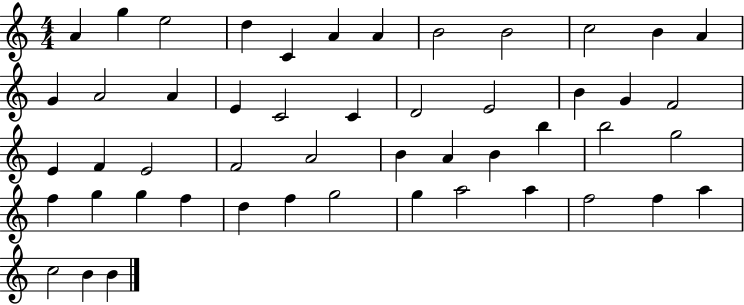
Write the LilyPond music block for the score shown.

{
  \clef treble
  \numericTimeSignature
  \time 4/4
  \key c \major
  a'4 g''4 e''2 | d''4 c'4 a'4 a'4 | b'2 b'2 | c''2 b'4 a'4 | \break g'4 a'2 a'4 | e'4 c'2 c'4 | d'2 e'2 | b'4 g'4 f'2 | \break e'4 f'4 e'2 | f'2 a'2 | b'4 a'4 b'4 b''4 | b''2 g''2 | \break f''4 g''4 g''4 f''4 | d''4 f''4 g''2 | g''4 a''2 a''4 | f''2 f''4 a''4 | \break c''2 b'4 b'4 | \bar "|."
}